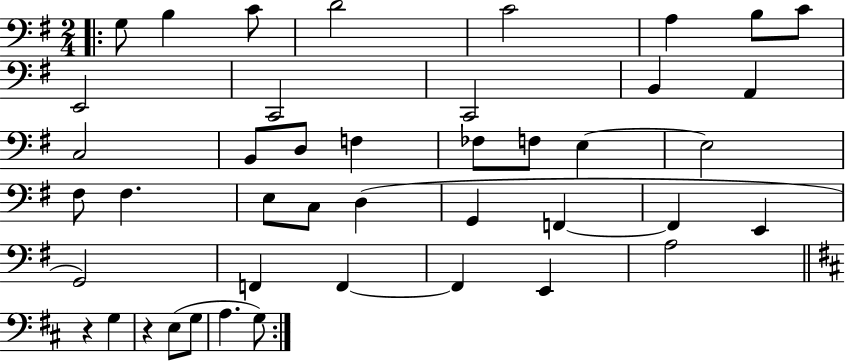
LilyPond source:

{
  \clef bass
  \numericTimeSignature
  \time 2/4
  \key g \major
  \repeat volta 2 { \bar ".|:" g8 b4 c'8 | d'2 | c'2 | a4 b8 c'8 | \break e,2 | c,2 | c,2 | b,4 a,4 | \break c2 | b,8 d8 f4 | fes8 f8 e4~ | e2 | \break fis8 fis4. | e8 c8 d4( | g,4 f,4~ | f,4 e,4 | \break g,2) | f,4 f,4~ | f,4 e,4 | a2 | \break \bar "||" \break \key d \major r4 g4 | r4 e8( g8 | a4. g8) | }
}